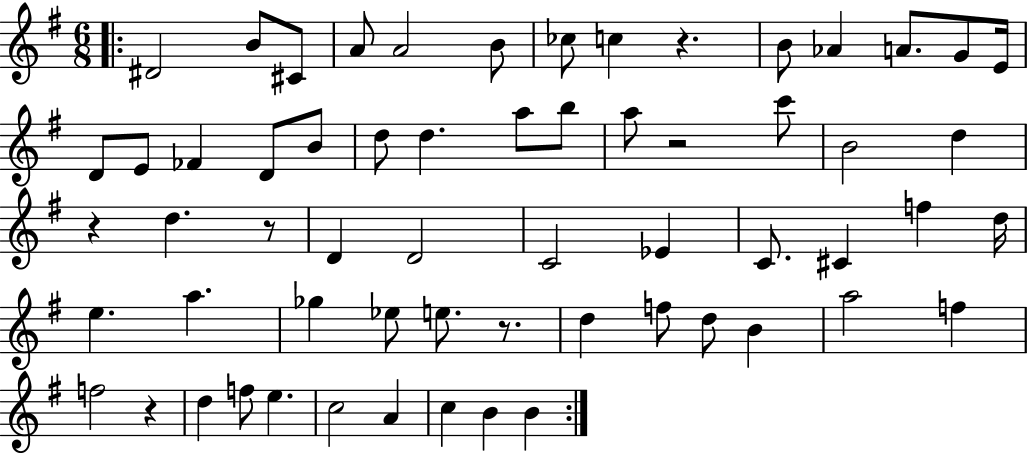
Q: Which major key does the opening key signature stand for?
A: G major